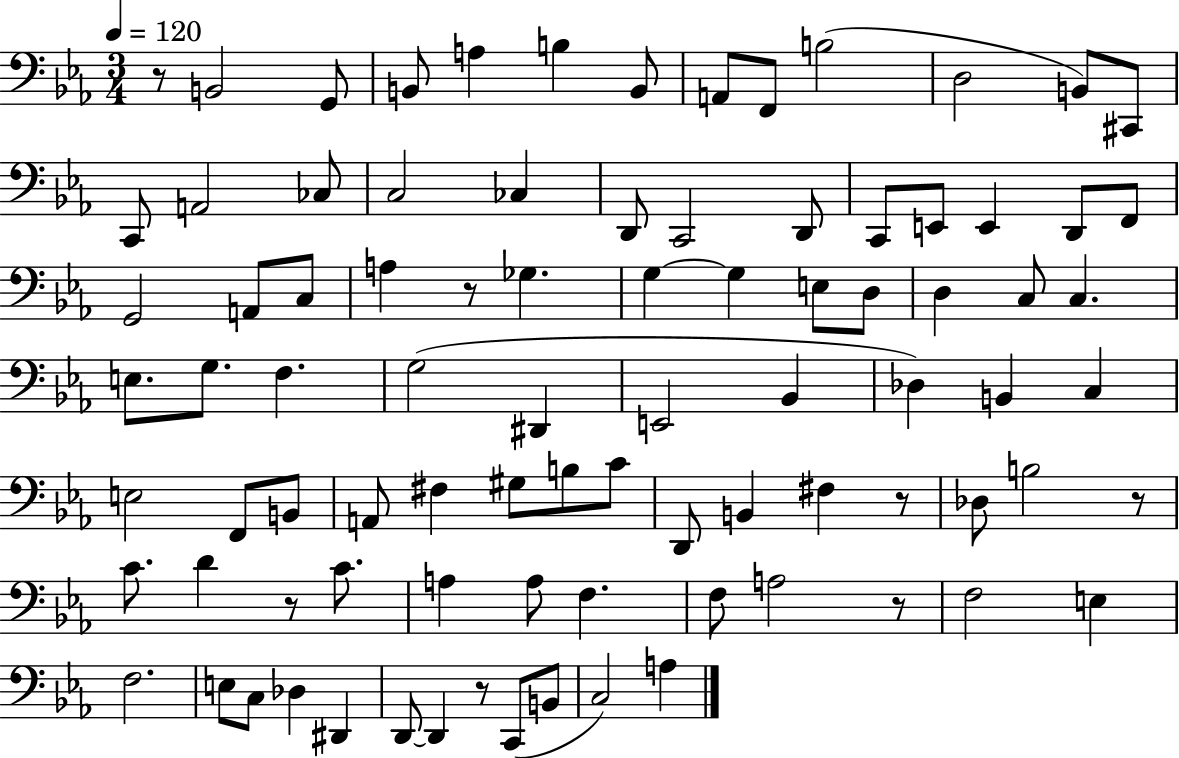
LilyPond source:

{
  \clef bass
  \numericTimeSignature
  \time 3/4
  \key ees \major
  \tempo 4 = 120
  r8 b,2 g,8 | b,8 a4 b4 b,8 | a,8 f,8 b2( | d2 b,8) cis,8 | \break c,8 a,2 ces8 | c2 ces4 | d,8 c,2 d,8 | c,8 e,8 e,4 d,8 f,8 | \break g,2 a,8 c8 | a4 r8 ges4. | g4~ g4 e8 d8 | d4 c8 c4. | \break e8. g8. f4. | g2( dis,4 | e,2 bes,4 | des4) b,4 c4 | \break e2 f,8 b,8 | a,8 fis4 gis8 b8 c'8 | d,8 b,4 fis4 r8 | des8 b2 r8 | \break c'8. d'4 r8 c'8. | a4 a8 f4. | f8 a2 r8 | f2 e4 | \break f2. | e8 c8 des4 dis,4 | d,8~ d,4 r8 c,8( b,8 | c2) a4 | \break \bar "|."
}